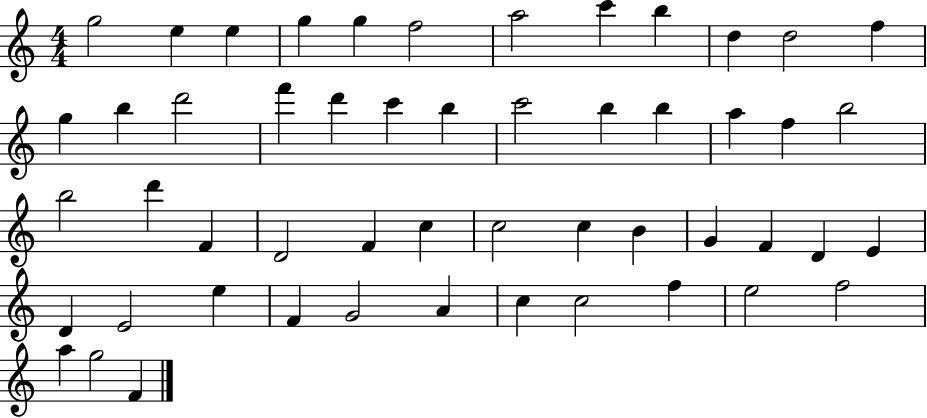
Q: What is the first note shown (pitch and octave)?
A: G5